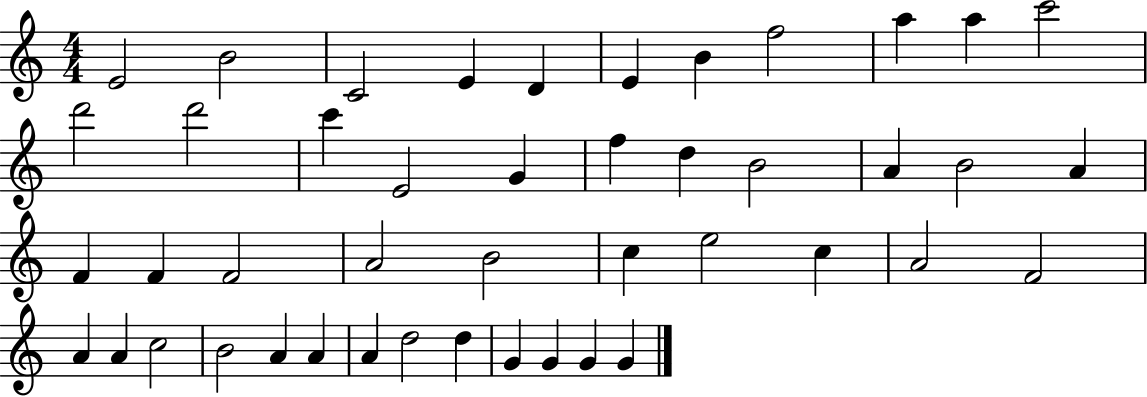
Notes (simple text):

E4/h B4/h C4/h E4/q D4/q E4/q B4/q F5/h A5/q A5/q C6/h D6/h D6/h C6/q E4/h G4/q F5/q D5/q B4/h A4/q B4/h A4/q F4/q F4/q F4/h A4/h B4/h C5/q E5/h C5/q A4/h F4/h A4/q A4/q C5/h B4/h A4/q A4/q A4/q D5/h D5/q G4/q G4/q G4/q G4/q